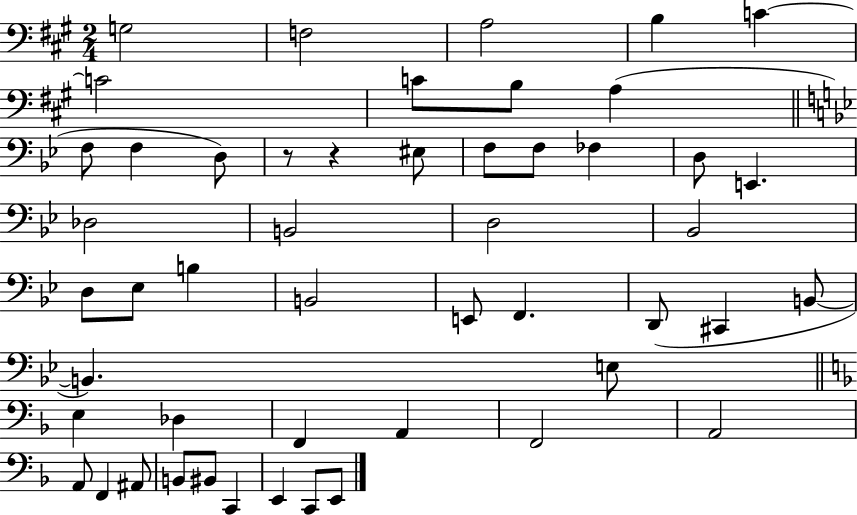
{
  \clef bass
  \numericTimeSignature
  \time 2/4
  \key a \major
  g2 | f2 | a2 | b4 c'4~ | \break c'2 | c'8 b8 a4( | \bar "||" \break \key bes \major f8 f4 d8) | r8 r4 eis8 | f8 f8 fes4 | d8 e,4. | \break des2 | b,2 | d2 | bes,2 | \break d8 ees8 b4 | b,2 | e,8 f,4. | d,8( cis,4 b,8~ | \break b,4.) e8 | \bar "||" \break \key f \major e4 des4 | f,4 a,4 | f,2 | a,2 | \break a,8 f,4 ais,8 | b,8 bis,8 c,4 | e,4 c,8 e,8 | \bar "|."
}